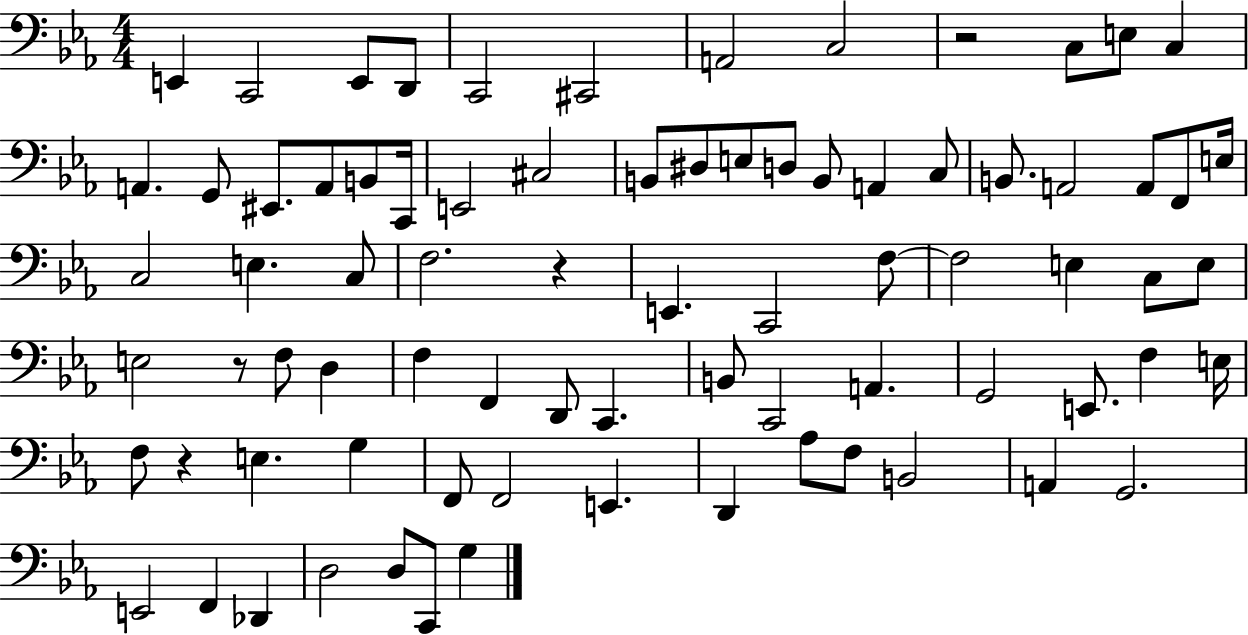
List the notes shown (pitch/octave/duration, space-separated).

E2/q C2/h E2/e D2/e C2/h C#2/h A2/h C3/h R/h C3/e E3/e C3/q A2/q. G2/e E#2/e. A2/e B2/e C2/s E2/h C#3/h B2/e D#3/e E3/e D3/e B2/e A2/q C3/e B2/e. A2/h A2/e F2/e E3/s C3/h E3/q. C3/e F3/h. R/q E2/q. C2/h F3/e F3/h E3/q C3/e E3/e E3/h R/e F3/e D3/q F3/q F2/q D2/e C2/q. B2/e C2/h A2/q. G2/h E2/e. F3/q E3/s F3/e R/q E3/q. G3/q F2/e F2/h E2/q. D2/q Ab3/e F3/e B2/h A2/q G2/h. E2/h F2/q Db2/q D3/h D3/e C2/e G3/q